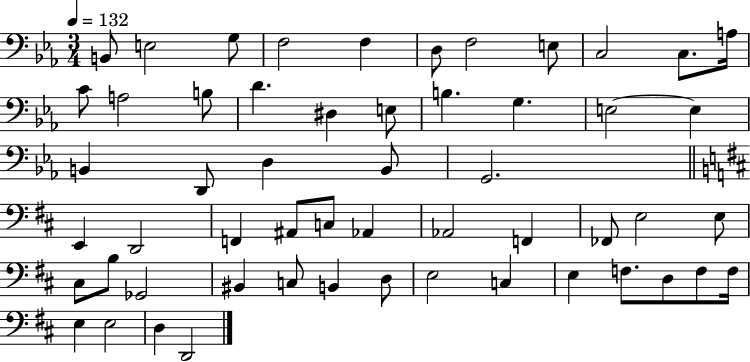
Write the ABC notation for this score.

X:1
T:
M:3/4
L:1/8
Q:1/4=132
K:Eb clef=bass
=B,, =E,4 G, | F,4 F,2 | D, F,4 =E, | C,4 C,3/2 =A,/2 |
C =A,4 =B, | D3 ^D,2 =E, | =B,3 G,3 | =E,4- =E,2 |
=B,,2 D,, D,2 =B,, | G,,6 ||
K:D clef=bass
E,,2 D,,4 | =F,,2 ^A,, =C, _A,,2 | _A,,4 =F,,2 | _F,, E,4 E, |
C, B, _G,,4 | ^B,,2 =C, =B,,2 D, | E,4 =C,2 | E,2 =F,3/2 D, =F, =F,/2 |
E,2 E,4 | D,2 D,,4 |]